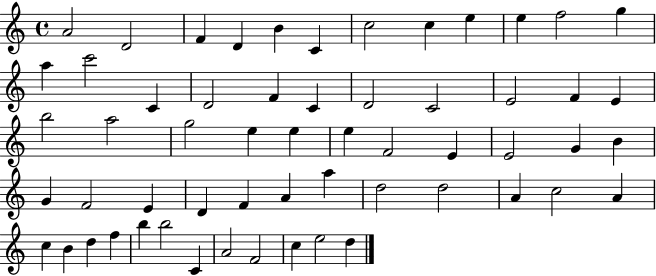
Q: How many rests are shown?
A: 0